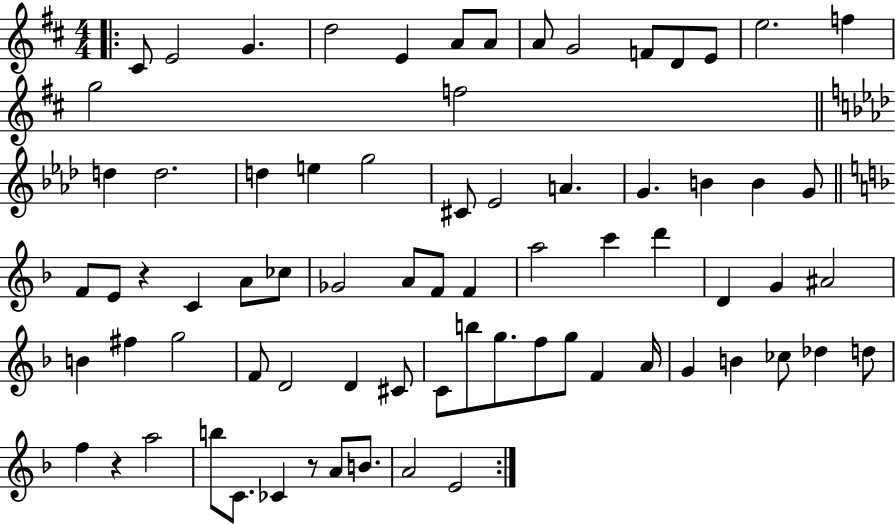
{
  \clef treble
  \numericTimeSignature
  \time 4/4
  \key d \major
  \repeat volta 2 { \bar ".|:" cis'8 e'2 g'4. | d''2 e'4 a'8 a'8 | a'8 g'2 f'8 d'8 e'8 | e''2. f''4 | \break g''2 f''2 | \bar "||" \break \key f \minor d''4 d''2. | d''4 e''4 g''2 | cis'8 ees'2 a'4. | g'4. b'4 b'4 g'8 | \break \bar "||" \break \key f \major f'8 e'8 r4 c'4 a'8 ces''8 | ges'2 a'8 f'8 f'4 | a''2 c'''4 d'''4 | d'4 g'4 ais'2 | \break b'4 fis''4 g''2 | f'8 d'2 d'4 cis'8 | c'8 b''8 g''8. f''8 g''8 f'4 a'16 | g'4 b'4 ces''8 des''4 d''8 | \break f''4 r4 a''2 | b''8 c'8. ces'4 r8 a'8 b'8. | a'2 e'2 | }
}